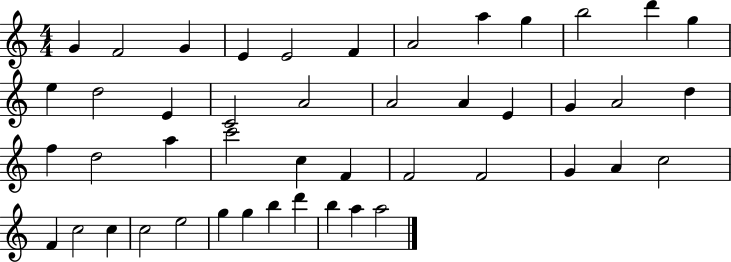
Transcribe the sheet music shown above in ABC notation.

X:1
T:
M:4/4
L:1/8
K:C
G2 F4 G2 | E2 E4 F2 | A4 a2 g2 | b4 d'2 g2 |
e2 d4 E2 | C4 A4 | A4 A2 E2 | G2 A4 d2 |
f2 d4 a2 | c'4 c2 F2 | F4 F4 | G2 A2 c4 |
F2 c4 c2 | c4 e4 | g2 g2 b2 d'2 | b2 a2 a4 |]